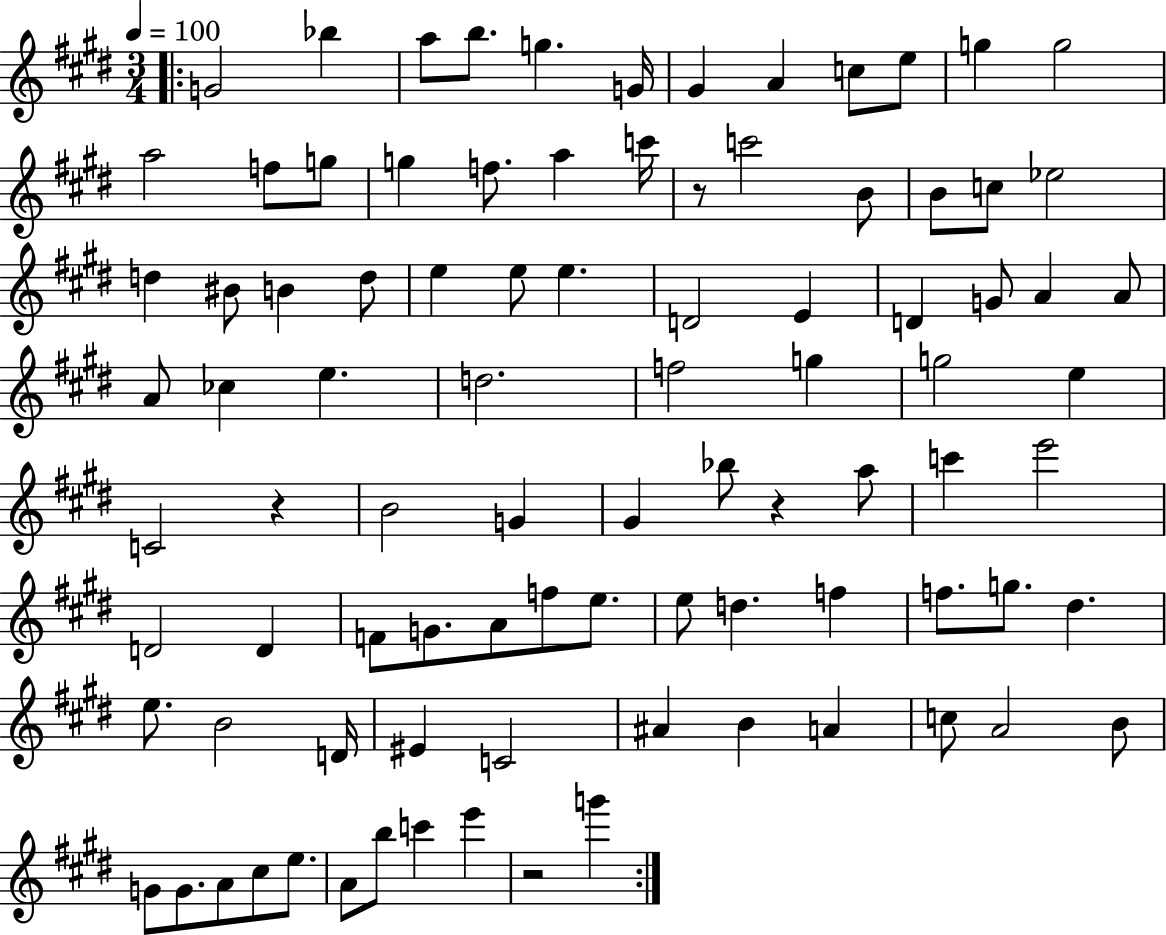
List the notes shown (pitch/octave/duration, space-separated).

G4/h Bb5/q A5/e B5/e. G5/q. G4/s G#4/q A4/q C5/e E5/e G5/q G5/h A5/h F5/e G5/e G5/q F5/e. A5/q C6/s R/e C6/h B4/e B4/e C5/e Eb5/h D5/q B#4/e B4/q D5/e E5/q E5/e E5/q. D4/h E4/q D4/q G4/e A4/q A4/e A4/e Cb5/q E5/q. D5/h. F5/h G5/q G5/h E5/q C4/h R/q B4/h G4/q G#4/q Bb5/e R/q A5/e C6/q E6/h D4/h D4/q F4/e G4/e. A4/e F5/e E5/e. E5/e D5/q. F5/q F5/e. G5/e. D#5/q. E5/e. B4/h D4/s E#4/q C4/h A#4/q B4/q A4/q C5/e A4/h B4/e G4/e G4/e. A4/e C#5/e E5/e. A4/e B5/e C6/q E6/q R/h G6/q